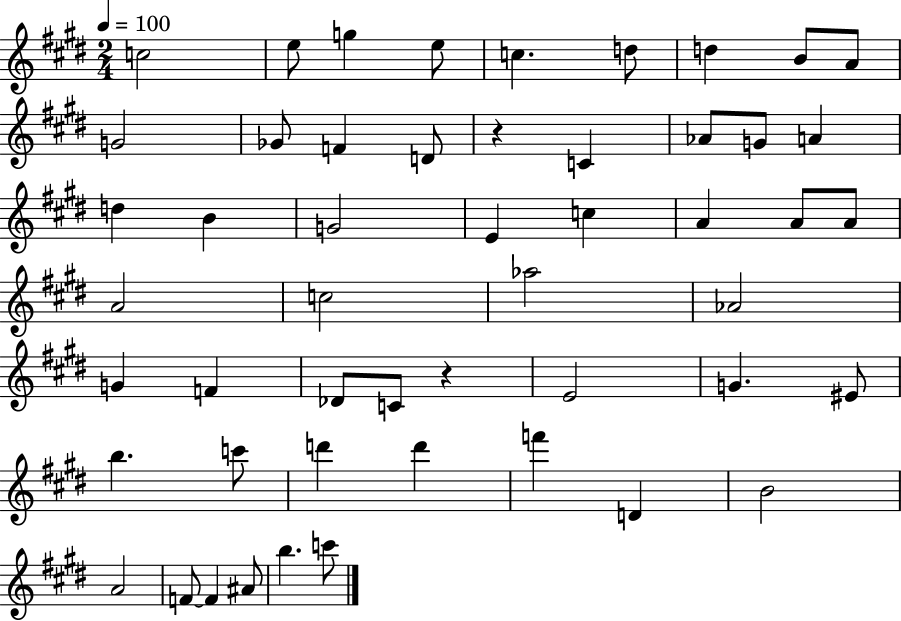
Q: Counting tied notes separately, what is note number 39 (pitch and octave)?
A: D6